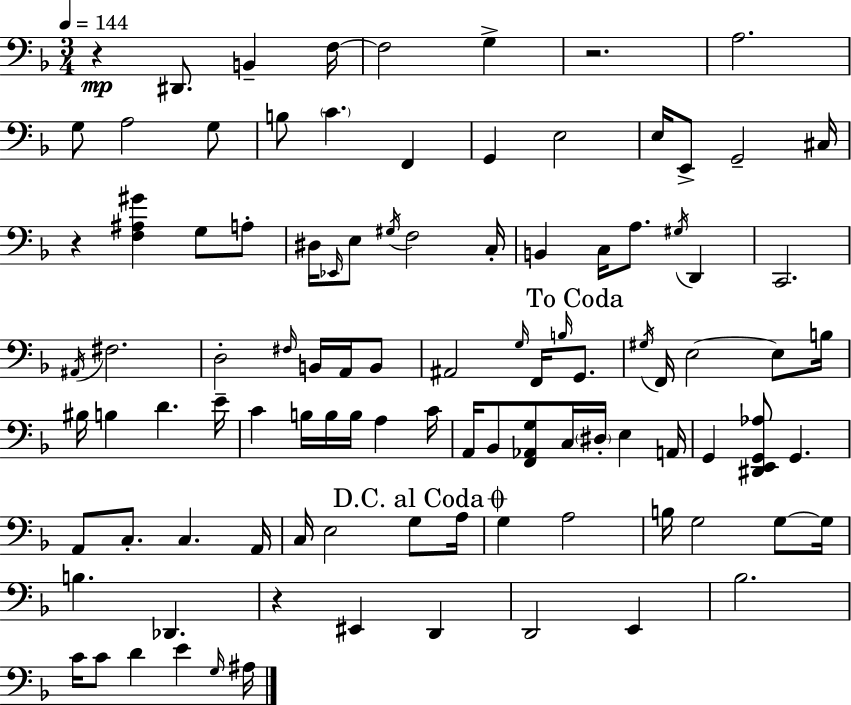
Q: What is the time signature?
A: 3/4